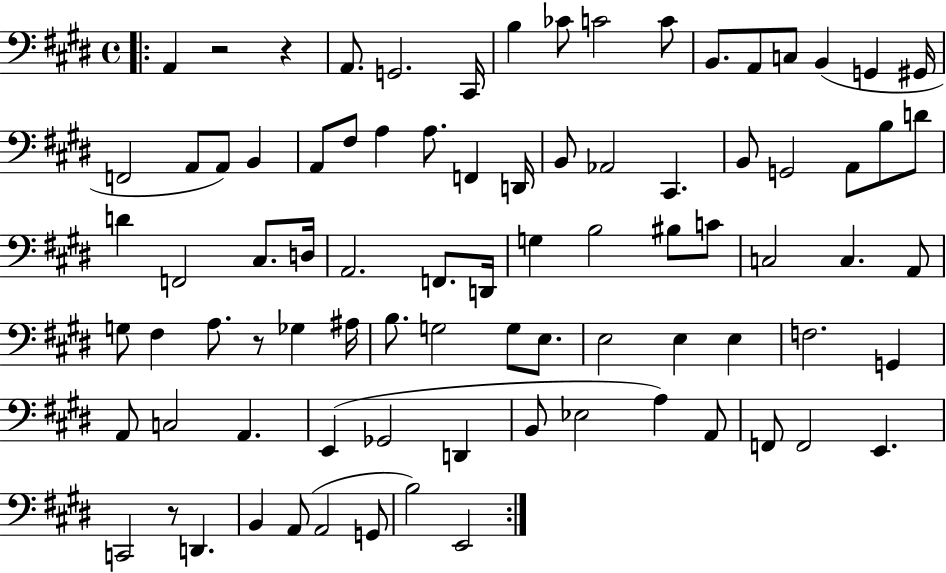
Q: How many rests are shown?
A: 4